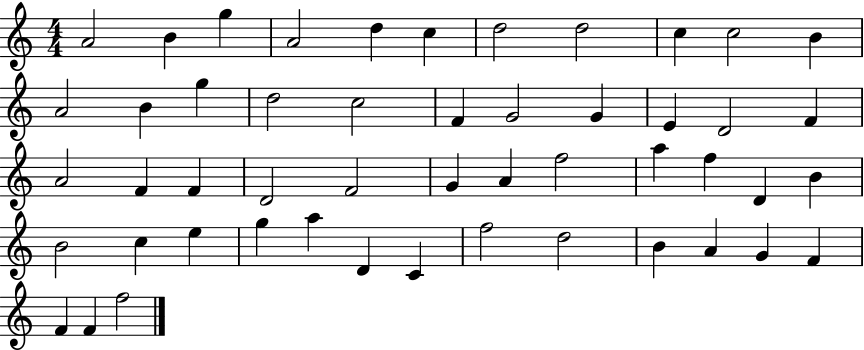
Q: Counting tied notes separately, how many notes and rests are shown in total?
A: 50